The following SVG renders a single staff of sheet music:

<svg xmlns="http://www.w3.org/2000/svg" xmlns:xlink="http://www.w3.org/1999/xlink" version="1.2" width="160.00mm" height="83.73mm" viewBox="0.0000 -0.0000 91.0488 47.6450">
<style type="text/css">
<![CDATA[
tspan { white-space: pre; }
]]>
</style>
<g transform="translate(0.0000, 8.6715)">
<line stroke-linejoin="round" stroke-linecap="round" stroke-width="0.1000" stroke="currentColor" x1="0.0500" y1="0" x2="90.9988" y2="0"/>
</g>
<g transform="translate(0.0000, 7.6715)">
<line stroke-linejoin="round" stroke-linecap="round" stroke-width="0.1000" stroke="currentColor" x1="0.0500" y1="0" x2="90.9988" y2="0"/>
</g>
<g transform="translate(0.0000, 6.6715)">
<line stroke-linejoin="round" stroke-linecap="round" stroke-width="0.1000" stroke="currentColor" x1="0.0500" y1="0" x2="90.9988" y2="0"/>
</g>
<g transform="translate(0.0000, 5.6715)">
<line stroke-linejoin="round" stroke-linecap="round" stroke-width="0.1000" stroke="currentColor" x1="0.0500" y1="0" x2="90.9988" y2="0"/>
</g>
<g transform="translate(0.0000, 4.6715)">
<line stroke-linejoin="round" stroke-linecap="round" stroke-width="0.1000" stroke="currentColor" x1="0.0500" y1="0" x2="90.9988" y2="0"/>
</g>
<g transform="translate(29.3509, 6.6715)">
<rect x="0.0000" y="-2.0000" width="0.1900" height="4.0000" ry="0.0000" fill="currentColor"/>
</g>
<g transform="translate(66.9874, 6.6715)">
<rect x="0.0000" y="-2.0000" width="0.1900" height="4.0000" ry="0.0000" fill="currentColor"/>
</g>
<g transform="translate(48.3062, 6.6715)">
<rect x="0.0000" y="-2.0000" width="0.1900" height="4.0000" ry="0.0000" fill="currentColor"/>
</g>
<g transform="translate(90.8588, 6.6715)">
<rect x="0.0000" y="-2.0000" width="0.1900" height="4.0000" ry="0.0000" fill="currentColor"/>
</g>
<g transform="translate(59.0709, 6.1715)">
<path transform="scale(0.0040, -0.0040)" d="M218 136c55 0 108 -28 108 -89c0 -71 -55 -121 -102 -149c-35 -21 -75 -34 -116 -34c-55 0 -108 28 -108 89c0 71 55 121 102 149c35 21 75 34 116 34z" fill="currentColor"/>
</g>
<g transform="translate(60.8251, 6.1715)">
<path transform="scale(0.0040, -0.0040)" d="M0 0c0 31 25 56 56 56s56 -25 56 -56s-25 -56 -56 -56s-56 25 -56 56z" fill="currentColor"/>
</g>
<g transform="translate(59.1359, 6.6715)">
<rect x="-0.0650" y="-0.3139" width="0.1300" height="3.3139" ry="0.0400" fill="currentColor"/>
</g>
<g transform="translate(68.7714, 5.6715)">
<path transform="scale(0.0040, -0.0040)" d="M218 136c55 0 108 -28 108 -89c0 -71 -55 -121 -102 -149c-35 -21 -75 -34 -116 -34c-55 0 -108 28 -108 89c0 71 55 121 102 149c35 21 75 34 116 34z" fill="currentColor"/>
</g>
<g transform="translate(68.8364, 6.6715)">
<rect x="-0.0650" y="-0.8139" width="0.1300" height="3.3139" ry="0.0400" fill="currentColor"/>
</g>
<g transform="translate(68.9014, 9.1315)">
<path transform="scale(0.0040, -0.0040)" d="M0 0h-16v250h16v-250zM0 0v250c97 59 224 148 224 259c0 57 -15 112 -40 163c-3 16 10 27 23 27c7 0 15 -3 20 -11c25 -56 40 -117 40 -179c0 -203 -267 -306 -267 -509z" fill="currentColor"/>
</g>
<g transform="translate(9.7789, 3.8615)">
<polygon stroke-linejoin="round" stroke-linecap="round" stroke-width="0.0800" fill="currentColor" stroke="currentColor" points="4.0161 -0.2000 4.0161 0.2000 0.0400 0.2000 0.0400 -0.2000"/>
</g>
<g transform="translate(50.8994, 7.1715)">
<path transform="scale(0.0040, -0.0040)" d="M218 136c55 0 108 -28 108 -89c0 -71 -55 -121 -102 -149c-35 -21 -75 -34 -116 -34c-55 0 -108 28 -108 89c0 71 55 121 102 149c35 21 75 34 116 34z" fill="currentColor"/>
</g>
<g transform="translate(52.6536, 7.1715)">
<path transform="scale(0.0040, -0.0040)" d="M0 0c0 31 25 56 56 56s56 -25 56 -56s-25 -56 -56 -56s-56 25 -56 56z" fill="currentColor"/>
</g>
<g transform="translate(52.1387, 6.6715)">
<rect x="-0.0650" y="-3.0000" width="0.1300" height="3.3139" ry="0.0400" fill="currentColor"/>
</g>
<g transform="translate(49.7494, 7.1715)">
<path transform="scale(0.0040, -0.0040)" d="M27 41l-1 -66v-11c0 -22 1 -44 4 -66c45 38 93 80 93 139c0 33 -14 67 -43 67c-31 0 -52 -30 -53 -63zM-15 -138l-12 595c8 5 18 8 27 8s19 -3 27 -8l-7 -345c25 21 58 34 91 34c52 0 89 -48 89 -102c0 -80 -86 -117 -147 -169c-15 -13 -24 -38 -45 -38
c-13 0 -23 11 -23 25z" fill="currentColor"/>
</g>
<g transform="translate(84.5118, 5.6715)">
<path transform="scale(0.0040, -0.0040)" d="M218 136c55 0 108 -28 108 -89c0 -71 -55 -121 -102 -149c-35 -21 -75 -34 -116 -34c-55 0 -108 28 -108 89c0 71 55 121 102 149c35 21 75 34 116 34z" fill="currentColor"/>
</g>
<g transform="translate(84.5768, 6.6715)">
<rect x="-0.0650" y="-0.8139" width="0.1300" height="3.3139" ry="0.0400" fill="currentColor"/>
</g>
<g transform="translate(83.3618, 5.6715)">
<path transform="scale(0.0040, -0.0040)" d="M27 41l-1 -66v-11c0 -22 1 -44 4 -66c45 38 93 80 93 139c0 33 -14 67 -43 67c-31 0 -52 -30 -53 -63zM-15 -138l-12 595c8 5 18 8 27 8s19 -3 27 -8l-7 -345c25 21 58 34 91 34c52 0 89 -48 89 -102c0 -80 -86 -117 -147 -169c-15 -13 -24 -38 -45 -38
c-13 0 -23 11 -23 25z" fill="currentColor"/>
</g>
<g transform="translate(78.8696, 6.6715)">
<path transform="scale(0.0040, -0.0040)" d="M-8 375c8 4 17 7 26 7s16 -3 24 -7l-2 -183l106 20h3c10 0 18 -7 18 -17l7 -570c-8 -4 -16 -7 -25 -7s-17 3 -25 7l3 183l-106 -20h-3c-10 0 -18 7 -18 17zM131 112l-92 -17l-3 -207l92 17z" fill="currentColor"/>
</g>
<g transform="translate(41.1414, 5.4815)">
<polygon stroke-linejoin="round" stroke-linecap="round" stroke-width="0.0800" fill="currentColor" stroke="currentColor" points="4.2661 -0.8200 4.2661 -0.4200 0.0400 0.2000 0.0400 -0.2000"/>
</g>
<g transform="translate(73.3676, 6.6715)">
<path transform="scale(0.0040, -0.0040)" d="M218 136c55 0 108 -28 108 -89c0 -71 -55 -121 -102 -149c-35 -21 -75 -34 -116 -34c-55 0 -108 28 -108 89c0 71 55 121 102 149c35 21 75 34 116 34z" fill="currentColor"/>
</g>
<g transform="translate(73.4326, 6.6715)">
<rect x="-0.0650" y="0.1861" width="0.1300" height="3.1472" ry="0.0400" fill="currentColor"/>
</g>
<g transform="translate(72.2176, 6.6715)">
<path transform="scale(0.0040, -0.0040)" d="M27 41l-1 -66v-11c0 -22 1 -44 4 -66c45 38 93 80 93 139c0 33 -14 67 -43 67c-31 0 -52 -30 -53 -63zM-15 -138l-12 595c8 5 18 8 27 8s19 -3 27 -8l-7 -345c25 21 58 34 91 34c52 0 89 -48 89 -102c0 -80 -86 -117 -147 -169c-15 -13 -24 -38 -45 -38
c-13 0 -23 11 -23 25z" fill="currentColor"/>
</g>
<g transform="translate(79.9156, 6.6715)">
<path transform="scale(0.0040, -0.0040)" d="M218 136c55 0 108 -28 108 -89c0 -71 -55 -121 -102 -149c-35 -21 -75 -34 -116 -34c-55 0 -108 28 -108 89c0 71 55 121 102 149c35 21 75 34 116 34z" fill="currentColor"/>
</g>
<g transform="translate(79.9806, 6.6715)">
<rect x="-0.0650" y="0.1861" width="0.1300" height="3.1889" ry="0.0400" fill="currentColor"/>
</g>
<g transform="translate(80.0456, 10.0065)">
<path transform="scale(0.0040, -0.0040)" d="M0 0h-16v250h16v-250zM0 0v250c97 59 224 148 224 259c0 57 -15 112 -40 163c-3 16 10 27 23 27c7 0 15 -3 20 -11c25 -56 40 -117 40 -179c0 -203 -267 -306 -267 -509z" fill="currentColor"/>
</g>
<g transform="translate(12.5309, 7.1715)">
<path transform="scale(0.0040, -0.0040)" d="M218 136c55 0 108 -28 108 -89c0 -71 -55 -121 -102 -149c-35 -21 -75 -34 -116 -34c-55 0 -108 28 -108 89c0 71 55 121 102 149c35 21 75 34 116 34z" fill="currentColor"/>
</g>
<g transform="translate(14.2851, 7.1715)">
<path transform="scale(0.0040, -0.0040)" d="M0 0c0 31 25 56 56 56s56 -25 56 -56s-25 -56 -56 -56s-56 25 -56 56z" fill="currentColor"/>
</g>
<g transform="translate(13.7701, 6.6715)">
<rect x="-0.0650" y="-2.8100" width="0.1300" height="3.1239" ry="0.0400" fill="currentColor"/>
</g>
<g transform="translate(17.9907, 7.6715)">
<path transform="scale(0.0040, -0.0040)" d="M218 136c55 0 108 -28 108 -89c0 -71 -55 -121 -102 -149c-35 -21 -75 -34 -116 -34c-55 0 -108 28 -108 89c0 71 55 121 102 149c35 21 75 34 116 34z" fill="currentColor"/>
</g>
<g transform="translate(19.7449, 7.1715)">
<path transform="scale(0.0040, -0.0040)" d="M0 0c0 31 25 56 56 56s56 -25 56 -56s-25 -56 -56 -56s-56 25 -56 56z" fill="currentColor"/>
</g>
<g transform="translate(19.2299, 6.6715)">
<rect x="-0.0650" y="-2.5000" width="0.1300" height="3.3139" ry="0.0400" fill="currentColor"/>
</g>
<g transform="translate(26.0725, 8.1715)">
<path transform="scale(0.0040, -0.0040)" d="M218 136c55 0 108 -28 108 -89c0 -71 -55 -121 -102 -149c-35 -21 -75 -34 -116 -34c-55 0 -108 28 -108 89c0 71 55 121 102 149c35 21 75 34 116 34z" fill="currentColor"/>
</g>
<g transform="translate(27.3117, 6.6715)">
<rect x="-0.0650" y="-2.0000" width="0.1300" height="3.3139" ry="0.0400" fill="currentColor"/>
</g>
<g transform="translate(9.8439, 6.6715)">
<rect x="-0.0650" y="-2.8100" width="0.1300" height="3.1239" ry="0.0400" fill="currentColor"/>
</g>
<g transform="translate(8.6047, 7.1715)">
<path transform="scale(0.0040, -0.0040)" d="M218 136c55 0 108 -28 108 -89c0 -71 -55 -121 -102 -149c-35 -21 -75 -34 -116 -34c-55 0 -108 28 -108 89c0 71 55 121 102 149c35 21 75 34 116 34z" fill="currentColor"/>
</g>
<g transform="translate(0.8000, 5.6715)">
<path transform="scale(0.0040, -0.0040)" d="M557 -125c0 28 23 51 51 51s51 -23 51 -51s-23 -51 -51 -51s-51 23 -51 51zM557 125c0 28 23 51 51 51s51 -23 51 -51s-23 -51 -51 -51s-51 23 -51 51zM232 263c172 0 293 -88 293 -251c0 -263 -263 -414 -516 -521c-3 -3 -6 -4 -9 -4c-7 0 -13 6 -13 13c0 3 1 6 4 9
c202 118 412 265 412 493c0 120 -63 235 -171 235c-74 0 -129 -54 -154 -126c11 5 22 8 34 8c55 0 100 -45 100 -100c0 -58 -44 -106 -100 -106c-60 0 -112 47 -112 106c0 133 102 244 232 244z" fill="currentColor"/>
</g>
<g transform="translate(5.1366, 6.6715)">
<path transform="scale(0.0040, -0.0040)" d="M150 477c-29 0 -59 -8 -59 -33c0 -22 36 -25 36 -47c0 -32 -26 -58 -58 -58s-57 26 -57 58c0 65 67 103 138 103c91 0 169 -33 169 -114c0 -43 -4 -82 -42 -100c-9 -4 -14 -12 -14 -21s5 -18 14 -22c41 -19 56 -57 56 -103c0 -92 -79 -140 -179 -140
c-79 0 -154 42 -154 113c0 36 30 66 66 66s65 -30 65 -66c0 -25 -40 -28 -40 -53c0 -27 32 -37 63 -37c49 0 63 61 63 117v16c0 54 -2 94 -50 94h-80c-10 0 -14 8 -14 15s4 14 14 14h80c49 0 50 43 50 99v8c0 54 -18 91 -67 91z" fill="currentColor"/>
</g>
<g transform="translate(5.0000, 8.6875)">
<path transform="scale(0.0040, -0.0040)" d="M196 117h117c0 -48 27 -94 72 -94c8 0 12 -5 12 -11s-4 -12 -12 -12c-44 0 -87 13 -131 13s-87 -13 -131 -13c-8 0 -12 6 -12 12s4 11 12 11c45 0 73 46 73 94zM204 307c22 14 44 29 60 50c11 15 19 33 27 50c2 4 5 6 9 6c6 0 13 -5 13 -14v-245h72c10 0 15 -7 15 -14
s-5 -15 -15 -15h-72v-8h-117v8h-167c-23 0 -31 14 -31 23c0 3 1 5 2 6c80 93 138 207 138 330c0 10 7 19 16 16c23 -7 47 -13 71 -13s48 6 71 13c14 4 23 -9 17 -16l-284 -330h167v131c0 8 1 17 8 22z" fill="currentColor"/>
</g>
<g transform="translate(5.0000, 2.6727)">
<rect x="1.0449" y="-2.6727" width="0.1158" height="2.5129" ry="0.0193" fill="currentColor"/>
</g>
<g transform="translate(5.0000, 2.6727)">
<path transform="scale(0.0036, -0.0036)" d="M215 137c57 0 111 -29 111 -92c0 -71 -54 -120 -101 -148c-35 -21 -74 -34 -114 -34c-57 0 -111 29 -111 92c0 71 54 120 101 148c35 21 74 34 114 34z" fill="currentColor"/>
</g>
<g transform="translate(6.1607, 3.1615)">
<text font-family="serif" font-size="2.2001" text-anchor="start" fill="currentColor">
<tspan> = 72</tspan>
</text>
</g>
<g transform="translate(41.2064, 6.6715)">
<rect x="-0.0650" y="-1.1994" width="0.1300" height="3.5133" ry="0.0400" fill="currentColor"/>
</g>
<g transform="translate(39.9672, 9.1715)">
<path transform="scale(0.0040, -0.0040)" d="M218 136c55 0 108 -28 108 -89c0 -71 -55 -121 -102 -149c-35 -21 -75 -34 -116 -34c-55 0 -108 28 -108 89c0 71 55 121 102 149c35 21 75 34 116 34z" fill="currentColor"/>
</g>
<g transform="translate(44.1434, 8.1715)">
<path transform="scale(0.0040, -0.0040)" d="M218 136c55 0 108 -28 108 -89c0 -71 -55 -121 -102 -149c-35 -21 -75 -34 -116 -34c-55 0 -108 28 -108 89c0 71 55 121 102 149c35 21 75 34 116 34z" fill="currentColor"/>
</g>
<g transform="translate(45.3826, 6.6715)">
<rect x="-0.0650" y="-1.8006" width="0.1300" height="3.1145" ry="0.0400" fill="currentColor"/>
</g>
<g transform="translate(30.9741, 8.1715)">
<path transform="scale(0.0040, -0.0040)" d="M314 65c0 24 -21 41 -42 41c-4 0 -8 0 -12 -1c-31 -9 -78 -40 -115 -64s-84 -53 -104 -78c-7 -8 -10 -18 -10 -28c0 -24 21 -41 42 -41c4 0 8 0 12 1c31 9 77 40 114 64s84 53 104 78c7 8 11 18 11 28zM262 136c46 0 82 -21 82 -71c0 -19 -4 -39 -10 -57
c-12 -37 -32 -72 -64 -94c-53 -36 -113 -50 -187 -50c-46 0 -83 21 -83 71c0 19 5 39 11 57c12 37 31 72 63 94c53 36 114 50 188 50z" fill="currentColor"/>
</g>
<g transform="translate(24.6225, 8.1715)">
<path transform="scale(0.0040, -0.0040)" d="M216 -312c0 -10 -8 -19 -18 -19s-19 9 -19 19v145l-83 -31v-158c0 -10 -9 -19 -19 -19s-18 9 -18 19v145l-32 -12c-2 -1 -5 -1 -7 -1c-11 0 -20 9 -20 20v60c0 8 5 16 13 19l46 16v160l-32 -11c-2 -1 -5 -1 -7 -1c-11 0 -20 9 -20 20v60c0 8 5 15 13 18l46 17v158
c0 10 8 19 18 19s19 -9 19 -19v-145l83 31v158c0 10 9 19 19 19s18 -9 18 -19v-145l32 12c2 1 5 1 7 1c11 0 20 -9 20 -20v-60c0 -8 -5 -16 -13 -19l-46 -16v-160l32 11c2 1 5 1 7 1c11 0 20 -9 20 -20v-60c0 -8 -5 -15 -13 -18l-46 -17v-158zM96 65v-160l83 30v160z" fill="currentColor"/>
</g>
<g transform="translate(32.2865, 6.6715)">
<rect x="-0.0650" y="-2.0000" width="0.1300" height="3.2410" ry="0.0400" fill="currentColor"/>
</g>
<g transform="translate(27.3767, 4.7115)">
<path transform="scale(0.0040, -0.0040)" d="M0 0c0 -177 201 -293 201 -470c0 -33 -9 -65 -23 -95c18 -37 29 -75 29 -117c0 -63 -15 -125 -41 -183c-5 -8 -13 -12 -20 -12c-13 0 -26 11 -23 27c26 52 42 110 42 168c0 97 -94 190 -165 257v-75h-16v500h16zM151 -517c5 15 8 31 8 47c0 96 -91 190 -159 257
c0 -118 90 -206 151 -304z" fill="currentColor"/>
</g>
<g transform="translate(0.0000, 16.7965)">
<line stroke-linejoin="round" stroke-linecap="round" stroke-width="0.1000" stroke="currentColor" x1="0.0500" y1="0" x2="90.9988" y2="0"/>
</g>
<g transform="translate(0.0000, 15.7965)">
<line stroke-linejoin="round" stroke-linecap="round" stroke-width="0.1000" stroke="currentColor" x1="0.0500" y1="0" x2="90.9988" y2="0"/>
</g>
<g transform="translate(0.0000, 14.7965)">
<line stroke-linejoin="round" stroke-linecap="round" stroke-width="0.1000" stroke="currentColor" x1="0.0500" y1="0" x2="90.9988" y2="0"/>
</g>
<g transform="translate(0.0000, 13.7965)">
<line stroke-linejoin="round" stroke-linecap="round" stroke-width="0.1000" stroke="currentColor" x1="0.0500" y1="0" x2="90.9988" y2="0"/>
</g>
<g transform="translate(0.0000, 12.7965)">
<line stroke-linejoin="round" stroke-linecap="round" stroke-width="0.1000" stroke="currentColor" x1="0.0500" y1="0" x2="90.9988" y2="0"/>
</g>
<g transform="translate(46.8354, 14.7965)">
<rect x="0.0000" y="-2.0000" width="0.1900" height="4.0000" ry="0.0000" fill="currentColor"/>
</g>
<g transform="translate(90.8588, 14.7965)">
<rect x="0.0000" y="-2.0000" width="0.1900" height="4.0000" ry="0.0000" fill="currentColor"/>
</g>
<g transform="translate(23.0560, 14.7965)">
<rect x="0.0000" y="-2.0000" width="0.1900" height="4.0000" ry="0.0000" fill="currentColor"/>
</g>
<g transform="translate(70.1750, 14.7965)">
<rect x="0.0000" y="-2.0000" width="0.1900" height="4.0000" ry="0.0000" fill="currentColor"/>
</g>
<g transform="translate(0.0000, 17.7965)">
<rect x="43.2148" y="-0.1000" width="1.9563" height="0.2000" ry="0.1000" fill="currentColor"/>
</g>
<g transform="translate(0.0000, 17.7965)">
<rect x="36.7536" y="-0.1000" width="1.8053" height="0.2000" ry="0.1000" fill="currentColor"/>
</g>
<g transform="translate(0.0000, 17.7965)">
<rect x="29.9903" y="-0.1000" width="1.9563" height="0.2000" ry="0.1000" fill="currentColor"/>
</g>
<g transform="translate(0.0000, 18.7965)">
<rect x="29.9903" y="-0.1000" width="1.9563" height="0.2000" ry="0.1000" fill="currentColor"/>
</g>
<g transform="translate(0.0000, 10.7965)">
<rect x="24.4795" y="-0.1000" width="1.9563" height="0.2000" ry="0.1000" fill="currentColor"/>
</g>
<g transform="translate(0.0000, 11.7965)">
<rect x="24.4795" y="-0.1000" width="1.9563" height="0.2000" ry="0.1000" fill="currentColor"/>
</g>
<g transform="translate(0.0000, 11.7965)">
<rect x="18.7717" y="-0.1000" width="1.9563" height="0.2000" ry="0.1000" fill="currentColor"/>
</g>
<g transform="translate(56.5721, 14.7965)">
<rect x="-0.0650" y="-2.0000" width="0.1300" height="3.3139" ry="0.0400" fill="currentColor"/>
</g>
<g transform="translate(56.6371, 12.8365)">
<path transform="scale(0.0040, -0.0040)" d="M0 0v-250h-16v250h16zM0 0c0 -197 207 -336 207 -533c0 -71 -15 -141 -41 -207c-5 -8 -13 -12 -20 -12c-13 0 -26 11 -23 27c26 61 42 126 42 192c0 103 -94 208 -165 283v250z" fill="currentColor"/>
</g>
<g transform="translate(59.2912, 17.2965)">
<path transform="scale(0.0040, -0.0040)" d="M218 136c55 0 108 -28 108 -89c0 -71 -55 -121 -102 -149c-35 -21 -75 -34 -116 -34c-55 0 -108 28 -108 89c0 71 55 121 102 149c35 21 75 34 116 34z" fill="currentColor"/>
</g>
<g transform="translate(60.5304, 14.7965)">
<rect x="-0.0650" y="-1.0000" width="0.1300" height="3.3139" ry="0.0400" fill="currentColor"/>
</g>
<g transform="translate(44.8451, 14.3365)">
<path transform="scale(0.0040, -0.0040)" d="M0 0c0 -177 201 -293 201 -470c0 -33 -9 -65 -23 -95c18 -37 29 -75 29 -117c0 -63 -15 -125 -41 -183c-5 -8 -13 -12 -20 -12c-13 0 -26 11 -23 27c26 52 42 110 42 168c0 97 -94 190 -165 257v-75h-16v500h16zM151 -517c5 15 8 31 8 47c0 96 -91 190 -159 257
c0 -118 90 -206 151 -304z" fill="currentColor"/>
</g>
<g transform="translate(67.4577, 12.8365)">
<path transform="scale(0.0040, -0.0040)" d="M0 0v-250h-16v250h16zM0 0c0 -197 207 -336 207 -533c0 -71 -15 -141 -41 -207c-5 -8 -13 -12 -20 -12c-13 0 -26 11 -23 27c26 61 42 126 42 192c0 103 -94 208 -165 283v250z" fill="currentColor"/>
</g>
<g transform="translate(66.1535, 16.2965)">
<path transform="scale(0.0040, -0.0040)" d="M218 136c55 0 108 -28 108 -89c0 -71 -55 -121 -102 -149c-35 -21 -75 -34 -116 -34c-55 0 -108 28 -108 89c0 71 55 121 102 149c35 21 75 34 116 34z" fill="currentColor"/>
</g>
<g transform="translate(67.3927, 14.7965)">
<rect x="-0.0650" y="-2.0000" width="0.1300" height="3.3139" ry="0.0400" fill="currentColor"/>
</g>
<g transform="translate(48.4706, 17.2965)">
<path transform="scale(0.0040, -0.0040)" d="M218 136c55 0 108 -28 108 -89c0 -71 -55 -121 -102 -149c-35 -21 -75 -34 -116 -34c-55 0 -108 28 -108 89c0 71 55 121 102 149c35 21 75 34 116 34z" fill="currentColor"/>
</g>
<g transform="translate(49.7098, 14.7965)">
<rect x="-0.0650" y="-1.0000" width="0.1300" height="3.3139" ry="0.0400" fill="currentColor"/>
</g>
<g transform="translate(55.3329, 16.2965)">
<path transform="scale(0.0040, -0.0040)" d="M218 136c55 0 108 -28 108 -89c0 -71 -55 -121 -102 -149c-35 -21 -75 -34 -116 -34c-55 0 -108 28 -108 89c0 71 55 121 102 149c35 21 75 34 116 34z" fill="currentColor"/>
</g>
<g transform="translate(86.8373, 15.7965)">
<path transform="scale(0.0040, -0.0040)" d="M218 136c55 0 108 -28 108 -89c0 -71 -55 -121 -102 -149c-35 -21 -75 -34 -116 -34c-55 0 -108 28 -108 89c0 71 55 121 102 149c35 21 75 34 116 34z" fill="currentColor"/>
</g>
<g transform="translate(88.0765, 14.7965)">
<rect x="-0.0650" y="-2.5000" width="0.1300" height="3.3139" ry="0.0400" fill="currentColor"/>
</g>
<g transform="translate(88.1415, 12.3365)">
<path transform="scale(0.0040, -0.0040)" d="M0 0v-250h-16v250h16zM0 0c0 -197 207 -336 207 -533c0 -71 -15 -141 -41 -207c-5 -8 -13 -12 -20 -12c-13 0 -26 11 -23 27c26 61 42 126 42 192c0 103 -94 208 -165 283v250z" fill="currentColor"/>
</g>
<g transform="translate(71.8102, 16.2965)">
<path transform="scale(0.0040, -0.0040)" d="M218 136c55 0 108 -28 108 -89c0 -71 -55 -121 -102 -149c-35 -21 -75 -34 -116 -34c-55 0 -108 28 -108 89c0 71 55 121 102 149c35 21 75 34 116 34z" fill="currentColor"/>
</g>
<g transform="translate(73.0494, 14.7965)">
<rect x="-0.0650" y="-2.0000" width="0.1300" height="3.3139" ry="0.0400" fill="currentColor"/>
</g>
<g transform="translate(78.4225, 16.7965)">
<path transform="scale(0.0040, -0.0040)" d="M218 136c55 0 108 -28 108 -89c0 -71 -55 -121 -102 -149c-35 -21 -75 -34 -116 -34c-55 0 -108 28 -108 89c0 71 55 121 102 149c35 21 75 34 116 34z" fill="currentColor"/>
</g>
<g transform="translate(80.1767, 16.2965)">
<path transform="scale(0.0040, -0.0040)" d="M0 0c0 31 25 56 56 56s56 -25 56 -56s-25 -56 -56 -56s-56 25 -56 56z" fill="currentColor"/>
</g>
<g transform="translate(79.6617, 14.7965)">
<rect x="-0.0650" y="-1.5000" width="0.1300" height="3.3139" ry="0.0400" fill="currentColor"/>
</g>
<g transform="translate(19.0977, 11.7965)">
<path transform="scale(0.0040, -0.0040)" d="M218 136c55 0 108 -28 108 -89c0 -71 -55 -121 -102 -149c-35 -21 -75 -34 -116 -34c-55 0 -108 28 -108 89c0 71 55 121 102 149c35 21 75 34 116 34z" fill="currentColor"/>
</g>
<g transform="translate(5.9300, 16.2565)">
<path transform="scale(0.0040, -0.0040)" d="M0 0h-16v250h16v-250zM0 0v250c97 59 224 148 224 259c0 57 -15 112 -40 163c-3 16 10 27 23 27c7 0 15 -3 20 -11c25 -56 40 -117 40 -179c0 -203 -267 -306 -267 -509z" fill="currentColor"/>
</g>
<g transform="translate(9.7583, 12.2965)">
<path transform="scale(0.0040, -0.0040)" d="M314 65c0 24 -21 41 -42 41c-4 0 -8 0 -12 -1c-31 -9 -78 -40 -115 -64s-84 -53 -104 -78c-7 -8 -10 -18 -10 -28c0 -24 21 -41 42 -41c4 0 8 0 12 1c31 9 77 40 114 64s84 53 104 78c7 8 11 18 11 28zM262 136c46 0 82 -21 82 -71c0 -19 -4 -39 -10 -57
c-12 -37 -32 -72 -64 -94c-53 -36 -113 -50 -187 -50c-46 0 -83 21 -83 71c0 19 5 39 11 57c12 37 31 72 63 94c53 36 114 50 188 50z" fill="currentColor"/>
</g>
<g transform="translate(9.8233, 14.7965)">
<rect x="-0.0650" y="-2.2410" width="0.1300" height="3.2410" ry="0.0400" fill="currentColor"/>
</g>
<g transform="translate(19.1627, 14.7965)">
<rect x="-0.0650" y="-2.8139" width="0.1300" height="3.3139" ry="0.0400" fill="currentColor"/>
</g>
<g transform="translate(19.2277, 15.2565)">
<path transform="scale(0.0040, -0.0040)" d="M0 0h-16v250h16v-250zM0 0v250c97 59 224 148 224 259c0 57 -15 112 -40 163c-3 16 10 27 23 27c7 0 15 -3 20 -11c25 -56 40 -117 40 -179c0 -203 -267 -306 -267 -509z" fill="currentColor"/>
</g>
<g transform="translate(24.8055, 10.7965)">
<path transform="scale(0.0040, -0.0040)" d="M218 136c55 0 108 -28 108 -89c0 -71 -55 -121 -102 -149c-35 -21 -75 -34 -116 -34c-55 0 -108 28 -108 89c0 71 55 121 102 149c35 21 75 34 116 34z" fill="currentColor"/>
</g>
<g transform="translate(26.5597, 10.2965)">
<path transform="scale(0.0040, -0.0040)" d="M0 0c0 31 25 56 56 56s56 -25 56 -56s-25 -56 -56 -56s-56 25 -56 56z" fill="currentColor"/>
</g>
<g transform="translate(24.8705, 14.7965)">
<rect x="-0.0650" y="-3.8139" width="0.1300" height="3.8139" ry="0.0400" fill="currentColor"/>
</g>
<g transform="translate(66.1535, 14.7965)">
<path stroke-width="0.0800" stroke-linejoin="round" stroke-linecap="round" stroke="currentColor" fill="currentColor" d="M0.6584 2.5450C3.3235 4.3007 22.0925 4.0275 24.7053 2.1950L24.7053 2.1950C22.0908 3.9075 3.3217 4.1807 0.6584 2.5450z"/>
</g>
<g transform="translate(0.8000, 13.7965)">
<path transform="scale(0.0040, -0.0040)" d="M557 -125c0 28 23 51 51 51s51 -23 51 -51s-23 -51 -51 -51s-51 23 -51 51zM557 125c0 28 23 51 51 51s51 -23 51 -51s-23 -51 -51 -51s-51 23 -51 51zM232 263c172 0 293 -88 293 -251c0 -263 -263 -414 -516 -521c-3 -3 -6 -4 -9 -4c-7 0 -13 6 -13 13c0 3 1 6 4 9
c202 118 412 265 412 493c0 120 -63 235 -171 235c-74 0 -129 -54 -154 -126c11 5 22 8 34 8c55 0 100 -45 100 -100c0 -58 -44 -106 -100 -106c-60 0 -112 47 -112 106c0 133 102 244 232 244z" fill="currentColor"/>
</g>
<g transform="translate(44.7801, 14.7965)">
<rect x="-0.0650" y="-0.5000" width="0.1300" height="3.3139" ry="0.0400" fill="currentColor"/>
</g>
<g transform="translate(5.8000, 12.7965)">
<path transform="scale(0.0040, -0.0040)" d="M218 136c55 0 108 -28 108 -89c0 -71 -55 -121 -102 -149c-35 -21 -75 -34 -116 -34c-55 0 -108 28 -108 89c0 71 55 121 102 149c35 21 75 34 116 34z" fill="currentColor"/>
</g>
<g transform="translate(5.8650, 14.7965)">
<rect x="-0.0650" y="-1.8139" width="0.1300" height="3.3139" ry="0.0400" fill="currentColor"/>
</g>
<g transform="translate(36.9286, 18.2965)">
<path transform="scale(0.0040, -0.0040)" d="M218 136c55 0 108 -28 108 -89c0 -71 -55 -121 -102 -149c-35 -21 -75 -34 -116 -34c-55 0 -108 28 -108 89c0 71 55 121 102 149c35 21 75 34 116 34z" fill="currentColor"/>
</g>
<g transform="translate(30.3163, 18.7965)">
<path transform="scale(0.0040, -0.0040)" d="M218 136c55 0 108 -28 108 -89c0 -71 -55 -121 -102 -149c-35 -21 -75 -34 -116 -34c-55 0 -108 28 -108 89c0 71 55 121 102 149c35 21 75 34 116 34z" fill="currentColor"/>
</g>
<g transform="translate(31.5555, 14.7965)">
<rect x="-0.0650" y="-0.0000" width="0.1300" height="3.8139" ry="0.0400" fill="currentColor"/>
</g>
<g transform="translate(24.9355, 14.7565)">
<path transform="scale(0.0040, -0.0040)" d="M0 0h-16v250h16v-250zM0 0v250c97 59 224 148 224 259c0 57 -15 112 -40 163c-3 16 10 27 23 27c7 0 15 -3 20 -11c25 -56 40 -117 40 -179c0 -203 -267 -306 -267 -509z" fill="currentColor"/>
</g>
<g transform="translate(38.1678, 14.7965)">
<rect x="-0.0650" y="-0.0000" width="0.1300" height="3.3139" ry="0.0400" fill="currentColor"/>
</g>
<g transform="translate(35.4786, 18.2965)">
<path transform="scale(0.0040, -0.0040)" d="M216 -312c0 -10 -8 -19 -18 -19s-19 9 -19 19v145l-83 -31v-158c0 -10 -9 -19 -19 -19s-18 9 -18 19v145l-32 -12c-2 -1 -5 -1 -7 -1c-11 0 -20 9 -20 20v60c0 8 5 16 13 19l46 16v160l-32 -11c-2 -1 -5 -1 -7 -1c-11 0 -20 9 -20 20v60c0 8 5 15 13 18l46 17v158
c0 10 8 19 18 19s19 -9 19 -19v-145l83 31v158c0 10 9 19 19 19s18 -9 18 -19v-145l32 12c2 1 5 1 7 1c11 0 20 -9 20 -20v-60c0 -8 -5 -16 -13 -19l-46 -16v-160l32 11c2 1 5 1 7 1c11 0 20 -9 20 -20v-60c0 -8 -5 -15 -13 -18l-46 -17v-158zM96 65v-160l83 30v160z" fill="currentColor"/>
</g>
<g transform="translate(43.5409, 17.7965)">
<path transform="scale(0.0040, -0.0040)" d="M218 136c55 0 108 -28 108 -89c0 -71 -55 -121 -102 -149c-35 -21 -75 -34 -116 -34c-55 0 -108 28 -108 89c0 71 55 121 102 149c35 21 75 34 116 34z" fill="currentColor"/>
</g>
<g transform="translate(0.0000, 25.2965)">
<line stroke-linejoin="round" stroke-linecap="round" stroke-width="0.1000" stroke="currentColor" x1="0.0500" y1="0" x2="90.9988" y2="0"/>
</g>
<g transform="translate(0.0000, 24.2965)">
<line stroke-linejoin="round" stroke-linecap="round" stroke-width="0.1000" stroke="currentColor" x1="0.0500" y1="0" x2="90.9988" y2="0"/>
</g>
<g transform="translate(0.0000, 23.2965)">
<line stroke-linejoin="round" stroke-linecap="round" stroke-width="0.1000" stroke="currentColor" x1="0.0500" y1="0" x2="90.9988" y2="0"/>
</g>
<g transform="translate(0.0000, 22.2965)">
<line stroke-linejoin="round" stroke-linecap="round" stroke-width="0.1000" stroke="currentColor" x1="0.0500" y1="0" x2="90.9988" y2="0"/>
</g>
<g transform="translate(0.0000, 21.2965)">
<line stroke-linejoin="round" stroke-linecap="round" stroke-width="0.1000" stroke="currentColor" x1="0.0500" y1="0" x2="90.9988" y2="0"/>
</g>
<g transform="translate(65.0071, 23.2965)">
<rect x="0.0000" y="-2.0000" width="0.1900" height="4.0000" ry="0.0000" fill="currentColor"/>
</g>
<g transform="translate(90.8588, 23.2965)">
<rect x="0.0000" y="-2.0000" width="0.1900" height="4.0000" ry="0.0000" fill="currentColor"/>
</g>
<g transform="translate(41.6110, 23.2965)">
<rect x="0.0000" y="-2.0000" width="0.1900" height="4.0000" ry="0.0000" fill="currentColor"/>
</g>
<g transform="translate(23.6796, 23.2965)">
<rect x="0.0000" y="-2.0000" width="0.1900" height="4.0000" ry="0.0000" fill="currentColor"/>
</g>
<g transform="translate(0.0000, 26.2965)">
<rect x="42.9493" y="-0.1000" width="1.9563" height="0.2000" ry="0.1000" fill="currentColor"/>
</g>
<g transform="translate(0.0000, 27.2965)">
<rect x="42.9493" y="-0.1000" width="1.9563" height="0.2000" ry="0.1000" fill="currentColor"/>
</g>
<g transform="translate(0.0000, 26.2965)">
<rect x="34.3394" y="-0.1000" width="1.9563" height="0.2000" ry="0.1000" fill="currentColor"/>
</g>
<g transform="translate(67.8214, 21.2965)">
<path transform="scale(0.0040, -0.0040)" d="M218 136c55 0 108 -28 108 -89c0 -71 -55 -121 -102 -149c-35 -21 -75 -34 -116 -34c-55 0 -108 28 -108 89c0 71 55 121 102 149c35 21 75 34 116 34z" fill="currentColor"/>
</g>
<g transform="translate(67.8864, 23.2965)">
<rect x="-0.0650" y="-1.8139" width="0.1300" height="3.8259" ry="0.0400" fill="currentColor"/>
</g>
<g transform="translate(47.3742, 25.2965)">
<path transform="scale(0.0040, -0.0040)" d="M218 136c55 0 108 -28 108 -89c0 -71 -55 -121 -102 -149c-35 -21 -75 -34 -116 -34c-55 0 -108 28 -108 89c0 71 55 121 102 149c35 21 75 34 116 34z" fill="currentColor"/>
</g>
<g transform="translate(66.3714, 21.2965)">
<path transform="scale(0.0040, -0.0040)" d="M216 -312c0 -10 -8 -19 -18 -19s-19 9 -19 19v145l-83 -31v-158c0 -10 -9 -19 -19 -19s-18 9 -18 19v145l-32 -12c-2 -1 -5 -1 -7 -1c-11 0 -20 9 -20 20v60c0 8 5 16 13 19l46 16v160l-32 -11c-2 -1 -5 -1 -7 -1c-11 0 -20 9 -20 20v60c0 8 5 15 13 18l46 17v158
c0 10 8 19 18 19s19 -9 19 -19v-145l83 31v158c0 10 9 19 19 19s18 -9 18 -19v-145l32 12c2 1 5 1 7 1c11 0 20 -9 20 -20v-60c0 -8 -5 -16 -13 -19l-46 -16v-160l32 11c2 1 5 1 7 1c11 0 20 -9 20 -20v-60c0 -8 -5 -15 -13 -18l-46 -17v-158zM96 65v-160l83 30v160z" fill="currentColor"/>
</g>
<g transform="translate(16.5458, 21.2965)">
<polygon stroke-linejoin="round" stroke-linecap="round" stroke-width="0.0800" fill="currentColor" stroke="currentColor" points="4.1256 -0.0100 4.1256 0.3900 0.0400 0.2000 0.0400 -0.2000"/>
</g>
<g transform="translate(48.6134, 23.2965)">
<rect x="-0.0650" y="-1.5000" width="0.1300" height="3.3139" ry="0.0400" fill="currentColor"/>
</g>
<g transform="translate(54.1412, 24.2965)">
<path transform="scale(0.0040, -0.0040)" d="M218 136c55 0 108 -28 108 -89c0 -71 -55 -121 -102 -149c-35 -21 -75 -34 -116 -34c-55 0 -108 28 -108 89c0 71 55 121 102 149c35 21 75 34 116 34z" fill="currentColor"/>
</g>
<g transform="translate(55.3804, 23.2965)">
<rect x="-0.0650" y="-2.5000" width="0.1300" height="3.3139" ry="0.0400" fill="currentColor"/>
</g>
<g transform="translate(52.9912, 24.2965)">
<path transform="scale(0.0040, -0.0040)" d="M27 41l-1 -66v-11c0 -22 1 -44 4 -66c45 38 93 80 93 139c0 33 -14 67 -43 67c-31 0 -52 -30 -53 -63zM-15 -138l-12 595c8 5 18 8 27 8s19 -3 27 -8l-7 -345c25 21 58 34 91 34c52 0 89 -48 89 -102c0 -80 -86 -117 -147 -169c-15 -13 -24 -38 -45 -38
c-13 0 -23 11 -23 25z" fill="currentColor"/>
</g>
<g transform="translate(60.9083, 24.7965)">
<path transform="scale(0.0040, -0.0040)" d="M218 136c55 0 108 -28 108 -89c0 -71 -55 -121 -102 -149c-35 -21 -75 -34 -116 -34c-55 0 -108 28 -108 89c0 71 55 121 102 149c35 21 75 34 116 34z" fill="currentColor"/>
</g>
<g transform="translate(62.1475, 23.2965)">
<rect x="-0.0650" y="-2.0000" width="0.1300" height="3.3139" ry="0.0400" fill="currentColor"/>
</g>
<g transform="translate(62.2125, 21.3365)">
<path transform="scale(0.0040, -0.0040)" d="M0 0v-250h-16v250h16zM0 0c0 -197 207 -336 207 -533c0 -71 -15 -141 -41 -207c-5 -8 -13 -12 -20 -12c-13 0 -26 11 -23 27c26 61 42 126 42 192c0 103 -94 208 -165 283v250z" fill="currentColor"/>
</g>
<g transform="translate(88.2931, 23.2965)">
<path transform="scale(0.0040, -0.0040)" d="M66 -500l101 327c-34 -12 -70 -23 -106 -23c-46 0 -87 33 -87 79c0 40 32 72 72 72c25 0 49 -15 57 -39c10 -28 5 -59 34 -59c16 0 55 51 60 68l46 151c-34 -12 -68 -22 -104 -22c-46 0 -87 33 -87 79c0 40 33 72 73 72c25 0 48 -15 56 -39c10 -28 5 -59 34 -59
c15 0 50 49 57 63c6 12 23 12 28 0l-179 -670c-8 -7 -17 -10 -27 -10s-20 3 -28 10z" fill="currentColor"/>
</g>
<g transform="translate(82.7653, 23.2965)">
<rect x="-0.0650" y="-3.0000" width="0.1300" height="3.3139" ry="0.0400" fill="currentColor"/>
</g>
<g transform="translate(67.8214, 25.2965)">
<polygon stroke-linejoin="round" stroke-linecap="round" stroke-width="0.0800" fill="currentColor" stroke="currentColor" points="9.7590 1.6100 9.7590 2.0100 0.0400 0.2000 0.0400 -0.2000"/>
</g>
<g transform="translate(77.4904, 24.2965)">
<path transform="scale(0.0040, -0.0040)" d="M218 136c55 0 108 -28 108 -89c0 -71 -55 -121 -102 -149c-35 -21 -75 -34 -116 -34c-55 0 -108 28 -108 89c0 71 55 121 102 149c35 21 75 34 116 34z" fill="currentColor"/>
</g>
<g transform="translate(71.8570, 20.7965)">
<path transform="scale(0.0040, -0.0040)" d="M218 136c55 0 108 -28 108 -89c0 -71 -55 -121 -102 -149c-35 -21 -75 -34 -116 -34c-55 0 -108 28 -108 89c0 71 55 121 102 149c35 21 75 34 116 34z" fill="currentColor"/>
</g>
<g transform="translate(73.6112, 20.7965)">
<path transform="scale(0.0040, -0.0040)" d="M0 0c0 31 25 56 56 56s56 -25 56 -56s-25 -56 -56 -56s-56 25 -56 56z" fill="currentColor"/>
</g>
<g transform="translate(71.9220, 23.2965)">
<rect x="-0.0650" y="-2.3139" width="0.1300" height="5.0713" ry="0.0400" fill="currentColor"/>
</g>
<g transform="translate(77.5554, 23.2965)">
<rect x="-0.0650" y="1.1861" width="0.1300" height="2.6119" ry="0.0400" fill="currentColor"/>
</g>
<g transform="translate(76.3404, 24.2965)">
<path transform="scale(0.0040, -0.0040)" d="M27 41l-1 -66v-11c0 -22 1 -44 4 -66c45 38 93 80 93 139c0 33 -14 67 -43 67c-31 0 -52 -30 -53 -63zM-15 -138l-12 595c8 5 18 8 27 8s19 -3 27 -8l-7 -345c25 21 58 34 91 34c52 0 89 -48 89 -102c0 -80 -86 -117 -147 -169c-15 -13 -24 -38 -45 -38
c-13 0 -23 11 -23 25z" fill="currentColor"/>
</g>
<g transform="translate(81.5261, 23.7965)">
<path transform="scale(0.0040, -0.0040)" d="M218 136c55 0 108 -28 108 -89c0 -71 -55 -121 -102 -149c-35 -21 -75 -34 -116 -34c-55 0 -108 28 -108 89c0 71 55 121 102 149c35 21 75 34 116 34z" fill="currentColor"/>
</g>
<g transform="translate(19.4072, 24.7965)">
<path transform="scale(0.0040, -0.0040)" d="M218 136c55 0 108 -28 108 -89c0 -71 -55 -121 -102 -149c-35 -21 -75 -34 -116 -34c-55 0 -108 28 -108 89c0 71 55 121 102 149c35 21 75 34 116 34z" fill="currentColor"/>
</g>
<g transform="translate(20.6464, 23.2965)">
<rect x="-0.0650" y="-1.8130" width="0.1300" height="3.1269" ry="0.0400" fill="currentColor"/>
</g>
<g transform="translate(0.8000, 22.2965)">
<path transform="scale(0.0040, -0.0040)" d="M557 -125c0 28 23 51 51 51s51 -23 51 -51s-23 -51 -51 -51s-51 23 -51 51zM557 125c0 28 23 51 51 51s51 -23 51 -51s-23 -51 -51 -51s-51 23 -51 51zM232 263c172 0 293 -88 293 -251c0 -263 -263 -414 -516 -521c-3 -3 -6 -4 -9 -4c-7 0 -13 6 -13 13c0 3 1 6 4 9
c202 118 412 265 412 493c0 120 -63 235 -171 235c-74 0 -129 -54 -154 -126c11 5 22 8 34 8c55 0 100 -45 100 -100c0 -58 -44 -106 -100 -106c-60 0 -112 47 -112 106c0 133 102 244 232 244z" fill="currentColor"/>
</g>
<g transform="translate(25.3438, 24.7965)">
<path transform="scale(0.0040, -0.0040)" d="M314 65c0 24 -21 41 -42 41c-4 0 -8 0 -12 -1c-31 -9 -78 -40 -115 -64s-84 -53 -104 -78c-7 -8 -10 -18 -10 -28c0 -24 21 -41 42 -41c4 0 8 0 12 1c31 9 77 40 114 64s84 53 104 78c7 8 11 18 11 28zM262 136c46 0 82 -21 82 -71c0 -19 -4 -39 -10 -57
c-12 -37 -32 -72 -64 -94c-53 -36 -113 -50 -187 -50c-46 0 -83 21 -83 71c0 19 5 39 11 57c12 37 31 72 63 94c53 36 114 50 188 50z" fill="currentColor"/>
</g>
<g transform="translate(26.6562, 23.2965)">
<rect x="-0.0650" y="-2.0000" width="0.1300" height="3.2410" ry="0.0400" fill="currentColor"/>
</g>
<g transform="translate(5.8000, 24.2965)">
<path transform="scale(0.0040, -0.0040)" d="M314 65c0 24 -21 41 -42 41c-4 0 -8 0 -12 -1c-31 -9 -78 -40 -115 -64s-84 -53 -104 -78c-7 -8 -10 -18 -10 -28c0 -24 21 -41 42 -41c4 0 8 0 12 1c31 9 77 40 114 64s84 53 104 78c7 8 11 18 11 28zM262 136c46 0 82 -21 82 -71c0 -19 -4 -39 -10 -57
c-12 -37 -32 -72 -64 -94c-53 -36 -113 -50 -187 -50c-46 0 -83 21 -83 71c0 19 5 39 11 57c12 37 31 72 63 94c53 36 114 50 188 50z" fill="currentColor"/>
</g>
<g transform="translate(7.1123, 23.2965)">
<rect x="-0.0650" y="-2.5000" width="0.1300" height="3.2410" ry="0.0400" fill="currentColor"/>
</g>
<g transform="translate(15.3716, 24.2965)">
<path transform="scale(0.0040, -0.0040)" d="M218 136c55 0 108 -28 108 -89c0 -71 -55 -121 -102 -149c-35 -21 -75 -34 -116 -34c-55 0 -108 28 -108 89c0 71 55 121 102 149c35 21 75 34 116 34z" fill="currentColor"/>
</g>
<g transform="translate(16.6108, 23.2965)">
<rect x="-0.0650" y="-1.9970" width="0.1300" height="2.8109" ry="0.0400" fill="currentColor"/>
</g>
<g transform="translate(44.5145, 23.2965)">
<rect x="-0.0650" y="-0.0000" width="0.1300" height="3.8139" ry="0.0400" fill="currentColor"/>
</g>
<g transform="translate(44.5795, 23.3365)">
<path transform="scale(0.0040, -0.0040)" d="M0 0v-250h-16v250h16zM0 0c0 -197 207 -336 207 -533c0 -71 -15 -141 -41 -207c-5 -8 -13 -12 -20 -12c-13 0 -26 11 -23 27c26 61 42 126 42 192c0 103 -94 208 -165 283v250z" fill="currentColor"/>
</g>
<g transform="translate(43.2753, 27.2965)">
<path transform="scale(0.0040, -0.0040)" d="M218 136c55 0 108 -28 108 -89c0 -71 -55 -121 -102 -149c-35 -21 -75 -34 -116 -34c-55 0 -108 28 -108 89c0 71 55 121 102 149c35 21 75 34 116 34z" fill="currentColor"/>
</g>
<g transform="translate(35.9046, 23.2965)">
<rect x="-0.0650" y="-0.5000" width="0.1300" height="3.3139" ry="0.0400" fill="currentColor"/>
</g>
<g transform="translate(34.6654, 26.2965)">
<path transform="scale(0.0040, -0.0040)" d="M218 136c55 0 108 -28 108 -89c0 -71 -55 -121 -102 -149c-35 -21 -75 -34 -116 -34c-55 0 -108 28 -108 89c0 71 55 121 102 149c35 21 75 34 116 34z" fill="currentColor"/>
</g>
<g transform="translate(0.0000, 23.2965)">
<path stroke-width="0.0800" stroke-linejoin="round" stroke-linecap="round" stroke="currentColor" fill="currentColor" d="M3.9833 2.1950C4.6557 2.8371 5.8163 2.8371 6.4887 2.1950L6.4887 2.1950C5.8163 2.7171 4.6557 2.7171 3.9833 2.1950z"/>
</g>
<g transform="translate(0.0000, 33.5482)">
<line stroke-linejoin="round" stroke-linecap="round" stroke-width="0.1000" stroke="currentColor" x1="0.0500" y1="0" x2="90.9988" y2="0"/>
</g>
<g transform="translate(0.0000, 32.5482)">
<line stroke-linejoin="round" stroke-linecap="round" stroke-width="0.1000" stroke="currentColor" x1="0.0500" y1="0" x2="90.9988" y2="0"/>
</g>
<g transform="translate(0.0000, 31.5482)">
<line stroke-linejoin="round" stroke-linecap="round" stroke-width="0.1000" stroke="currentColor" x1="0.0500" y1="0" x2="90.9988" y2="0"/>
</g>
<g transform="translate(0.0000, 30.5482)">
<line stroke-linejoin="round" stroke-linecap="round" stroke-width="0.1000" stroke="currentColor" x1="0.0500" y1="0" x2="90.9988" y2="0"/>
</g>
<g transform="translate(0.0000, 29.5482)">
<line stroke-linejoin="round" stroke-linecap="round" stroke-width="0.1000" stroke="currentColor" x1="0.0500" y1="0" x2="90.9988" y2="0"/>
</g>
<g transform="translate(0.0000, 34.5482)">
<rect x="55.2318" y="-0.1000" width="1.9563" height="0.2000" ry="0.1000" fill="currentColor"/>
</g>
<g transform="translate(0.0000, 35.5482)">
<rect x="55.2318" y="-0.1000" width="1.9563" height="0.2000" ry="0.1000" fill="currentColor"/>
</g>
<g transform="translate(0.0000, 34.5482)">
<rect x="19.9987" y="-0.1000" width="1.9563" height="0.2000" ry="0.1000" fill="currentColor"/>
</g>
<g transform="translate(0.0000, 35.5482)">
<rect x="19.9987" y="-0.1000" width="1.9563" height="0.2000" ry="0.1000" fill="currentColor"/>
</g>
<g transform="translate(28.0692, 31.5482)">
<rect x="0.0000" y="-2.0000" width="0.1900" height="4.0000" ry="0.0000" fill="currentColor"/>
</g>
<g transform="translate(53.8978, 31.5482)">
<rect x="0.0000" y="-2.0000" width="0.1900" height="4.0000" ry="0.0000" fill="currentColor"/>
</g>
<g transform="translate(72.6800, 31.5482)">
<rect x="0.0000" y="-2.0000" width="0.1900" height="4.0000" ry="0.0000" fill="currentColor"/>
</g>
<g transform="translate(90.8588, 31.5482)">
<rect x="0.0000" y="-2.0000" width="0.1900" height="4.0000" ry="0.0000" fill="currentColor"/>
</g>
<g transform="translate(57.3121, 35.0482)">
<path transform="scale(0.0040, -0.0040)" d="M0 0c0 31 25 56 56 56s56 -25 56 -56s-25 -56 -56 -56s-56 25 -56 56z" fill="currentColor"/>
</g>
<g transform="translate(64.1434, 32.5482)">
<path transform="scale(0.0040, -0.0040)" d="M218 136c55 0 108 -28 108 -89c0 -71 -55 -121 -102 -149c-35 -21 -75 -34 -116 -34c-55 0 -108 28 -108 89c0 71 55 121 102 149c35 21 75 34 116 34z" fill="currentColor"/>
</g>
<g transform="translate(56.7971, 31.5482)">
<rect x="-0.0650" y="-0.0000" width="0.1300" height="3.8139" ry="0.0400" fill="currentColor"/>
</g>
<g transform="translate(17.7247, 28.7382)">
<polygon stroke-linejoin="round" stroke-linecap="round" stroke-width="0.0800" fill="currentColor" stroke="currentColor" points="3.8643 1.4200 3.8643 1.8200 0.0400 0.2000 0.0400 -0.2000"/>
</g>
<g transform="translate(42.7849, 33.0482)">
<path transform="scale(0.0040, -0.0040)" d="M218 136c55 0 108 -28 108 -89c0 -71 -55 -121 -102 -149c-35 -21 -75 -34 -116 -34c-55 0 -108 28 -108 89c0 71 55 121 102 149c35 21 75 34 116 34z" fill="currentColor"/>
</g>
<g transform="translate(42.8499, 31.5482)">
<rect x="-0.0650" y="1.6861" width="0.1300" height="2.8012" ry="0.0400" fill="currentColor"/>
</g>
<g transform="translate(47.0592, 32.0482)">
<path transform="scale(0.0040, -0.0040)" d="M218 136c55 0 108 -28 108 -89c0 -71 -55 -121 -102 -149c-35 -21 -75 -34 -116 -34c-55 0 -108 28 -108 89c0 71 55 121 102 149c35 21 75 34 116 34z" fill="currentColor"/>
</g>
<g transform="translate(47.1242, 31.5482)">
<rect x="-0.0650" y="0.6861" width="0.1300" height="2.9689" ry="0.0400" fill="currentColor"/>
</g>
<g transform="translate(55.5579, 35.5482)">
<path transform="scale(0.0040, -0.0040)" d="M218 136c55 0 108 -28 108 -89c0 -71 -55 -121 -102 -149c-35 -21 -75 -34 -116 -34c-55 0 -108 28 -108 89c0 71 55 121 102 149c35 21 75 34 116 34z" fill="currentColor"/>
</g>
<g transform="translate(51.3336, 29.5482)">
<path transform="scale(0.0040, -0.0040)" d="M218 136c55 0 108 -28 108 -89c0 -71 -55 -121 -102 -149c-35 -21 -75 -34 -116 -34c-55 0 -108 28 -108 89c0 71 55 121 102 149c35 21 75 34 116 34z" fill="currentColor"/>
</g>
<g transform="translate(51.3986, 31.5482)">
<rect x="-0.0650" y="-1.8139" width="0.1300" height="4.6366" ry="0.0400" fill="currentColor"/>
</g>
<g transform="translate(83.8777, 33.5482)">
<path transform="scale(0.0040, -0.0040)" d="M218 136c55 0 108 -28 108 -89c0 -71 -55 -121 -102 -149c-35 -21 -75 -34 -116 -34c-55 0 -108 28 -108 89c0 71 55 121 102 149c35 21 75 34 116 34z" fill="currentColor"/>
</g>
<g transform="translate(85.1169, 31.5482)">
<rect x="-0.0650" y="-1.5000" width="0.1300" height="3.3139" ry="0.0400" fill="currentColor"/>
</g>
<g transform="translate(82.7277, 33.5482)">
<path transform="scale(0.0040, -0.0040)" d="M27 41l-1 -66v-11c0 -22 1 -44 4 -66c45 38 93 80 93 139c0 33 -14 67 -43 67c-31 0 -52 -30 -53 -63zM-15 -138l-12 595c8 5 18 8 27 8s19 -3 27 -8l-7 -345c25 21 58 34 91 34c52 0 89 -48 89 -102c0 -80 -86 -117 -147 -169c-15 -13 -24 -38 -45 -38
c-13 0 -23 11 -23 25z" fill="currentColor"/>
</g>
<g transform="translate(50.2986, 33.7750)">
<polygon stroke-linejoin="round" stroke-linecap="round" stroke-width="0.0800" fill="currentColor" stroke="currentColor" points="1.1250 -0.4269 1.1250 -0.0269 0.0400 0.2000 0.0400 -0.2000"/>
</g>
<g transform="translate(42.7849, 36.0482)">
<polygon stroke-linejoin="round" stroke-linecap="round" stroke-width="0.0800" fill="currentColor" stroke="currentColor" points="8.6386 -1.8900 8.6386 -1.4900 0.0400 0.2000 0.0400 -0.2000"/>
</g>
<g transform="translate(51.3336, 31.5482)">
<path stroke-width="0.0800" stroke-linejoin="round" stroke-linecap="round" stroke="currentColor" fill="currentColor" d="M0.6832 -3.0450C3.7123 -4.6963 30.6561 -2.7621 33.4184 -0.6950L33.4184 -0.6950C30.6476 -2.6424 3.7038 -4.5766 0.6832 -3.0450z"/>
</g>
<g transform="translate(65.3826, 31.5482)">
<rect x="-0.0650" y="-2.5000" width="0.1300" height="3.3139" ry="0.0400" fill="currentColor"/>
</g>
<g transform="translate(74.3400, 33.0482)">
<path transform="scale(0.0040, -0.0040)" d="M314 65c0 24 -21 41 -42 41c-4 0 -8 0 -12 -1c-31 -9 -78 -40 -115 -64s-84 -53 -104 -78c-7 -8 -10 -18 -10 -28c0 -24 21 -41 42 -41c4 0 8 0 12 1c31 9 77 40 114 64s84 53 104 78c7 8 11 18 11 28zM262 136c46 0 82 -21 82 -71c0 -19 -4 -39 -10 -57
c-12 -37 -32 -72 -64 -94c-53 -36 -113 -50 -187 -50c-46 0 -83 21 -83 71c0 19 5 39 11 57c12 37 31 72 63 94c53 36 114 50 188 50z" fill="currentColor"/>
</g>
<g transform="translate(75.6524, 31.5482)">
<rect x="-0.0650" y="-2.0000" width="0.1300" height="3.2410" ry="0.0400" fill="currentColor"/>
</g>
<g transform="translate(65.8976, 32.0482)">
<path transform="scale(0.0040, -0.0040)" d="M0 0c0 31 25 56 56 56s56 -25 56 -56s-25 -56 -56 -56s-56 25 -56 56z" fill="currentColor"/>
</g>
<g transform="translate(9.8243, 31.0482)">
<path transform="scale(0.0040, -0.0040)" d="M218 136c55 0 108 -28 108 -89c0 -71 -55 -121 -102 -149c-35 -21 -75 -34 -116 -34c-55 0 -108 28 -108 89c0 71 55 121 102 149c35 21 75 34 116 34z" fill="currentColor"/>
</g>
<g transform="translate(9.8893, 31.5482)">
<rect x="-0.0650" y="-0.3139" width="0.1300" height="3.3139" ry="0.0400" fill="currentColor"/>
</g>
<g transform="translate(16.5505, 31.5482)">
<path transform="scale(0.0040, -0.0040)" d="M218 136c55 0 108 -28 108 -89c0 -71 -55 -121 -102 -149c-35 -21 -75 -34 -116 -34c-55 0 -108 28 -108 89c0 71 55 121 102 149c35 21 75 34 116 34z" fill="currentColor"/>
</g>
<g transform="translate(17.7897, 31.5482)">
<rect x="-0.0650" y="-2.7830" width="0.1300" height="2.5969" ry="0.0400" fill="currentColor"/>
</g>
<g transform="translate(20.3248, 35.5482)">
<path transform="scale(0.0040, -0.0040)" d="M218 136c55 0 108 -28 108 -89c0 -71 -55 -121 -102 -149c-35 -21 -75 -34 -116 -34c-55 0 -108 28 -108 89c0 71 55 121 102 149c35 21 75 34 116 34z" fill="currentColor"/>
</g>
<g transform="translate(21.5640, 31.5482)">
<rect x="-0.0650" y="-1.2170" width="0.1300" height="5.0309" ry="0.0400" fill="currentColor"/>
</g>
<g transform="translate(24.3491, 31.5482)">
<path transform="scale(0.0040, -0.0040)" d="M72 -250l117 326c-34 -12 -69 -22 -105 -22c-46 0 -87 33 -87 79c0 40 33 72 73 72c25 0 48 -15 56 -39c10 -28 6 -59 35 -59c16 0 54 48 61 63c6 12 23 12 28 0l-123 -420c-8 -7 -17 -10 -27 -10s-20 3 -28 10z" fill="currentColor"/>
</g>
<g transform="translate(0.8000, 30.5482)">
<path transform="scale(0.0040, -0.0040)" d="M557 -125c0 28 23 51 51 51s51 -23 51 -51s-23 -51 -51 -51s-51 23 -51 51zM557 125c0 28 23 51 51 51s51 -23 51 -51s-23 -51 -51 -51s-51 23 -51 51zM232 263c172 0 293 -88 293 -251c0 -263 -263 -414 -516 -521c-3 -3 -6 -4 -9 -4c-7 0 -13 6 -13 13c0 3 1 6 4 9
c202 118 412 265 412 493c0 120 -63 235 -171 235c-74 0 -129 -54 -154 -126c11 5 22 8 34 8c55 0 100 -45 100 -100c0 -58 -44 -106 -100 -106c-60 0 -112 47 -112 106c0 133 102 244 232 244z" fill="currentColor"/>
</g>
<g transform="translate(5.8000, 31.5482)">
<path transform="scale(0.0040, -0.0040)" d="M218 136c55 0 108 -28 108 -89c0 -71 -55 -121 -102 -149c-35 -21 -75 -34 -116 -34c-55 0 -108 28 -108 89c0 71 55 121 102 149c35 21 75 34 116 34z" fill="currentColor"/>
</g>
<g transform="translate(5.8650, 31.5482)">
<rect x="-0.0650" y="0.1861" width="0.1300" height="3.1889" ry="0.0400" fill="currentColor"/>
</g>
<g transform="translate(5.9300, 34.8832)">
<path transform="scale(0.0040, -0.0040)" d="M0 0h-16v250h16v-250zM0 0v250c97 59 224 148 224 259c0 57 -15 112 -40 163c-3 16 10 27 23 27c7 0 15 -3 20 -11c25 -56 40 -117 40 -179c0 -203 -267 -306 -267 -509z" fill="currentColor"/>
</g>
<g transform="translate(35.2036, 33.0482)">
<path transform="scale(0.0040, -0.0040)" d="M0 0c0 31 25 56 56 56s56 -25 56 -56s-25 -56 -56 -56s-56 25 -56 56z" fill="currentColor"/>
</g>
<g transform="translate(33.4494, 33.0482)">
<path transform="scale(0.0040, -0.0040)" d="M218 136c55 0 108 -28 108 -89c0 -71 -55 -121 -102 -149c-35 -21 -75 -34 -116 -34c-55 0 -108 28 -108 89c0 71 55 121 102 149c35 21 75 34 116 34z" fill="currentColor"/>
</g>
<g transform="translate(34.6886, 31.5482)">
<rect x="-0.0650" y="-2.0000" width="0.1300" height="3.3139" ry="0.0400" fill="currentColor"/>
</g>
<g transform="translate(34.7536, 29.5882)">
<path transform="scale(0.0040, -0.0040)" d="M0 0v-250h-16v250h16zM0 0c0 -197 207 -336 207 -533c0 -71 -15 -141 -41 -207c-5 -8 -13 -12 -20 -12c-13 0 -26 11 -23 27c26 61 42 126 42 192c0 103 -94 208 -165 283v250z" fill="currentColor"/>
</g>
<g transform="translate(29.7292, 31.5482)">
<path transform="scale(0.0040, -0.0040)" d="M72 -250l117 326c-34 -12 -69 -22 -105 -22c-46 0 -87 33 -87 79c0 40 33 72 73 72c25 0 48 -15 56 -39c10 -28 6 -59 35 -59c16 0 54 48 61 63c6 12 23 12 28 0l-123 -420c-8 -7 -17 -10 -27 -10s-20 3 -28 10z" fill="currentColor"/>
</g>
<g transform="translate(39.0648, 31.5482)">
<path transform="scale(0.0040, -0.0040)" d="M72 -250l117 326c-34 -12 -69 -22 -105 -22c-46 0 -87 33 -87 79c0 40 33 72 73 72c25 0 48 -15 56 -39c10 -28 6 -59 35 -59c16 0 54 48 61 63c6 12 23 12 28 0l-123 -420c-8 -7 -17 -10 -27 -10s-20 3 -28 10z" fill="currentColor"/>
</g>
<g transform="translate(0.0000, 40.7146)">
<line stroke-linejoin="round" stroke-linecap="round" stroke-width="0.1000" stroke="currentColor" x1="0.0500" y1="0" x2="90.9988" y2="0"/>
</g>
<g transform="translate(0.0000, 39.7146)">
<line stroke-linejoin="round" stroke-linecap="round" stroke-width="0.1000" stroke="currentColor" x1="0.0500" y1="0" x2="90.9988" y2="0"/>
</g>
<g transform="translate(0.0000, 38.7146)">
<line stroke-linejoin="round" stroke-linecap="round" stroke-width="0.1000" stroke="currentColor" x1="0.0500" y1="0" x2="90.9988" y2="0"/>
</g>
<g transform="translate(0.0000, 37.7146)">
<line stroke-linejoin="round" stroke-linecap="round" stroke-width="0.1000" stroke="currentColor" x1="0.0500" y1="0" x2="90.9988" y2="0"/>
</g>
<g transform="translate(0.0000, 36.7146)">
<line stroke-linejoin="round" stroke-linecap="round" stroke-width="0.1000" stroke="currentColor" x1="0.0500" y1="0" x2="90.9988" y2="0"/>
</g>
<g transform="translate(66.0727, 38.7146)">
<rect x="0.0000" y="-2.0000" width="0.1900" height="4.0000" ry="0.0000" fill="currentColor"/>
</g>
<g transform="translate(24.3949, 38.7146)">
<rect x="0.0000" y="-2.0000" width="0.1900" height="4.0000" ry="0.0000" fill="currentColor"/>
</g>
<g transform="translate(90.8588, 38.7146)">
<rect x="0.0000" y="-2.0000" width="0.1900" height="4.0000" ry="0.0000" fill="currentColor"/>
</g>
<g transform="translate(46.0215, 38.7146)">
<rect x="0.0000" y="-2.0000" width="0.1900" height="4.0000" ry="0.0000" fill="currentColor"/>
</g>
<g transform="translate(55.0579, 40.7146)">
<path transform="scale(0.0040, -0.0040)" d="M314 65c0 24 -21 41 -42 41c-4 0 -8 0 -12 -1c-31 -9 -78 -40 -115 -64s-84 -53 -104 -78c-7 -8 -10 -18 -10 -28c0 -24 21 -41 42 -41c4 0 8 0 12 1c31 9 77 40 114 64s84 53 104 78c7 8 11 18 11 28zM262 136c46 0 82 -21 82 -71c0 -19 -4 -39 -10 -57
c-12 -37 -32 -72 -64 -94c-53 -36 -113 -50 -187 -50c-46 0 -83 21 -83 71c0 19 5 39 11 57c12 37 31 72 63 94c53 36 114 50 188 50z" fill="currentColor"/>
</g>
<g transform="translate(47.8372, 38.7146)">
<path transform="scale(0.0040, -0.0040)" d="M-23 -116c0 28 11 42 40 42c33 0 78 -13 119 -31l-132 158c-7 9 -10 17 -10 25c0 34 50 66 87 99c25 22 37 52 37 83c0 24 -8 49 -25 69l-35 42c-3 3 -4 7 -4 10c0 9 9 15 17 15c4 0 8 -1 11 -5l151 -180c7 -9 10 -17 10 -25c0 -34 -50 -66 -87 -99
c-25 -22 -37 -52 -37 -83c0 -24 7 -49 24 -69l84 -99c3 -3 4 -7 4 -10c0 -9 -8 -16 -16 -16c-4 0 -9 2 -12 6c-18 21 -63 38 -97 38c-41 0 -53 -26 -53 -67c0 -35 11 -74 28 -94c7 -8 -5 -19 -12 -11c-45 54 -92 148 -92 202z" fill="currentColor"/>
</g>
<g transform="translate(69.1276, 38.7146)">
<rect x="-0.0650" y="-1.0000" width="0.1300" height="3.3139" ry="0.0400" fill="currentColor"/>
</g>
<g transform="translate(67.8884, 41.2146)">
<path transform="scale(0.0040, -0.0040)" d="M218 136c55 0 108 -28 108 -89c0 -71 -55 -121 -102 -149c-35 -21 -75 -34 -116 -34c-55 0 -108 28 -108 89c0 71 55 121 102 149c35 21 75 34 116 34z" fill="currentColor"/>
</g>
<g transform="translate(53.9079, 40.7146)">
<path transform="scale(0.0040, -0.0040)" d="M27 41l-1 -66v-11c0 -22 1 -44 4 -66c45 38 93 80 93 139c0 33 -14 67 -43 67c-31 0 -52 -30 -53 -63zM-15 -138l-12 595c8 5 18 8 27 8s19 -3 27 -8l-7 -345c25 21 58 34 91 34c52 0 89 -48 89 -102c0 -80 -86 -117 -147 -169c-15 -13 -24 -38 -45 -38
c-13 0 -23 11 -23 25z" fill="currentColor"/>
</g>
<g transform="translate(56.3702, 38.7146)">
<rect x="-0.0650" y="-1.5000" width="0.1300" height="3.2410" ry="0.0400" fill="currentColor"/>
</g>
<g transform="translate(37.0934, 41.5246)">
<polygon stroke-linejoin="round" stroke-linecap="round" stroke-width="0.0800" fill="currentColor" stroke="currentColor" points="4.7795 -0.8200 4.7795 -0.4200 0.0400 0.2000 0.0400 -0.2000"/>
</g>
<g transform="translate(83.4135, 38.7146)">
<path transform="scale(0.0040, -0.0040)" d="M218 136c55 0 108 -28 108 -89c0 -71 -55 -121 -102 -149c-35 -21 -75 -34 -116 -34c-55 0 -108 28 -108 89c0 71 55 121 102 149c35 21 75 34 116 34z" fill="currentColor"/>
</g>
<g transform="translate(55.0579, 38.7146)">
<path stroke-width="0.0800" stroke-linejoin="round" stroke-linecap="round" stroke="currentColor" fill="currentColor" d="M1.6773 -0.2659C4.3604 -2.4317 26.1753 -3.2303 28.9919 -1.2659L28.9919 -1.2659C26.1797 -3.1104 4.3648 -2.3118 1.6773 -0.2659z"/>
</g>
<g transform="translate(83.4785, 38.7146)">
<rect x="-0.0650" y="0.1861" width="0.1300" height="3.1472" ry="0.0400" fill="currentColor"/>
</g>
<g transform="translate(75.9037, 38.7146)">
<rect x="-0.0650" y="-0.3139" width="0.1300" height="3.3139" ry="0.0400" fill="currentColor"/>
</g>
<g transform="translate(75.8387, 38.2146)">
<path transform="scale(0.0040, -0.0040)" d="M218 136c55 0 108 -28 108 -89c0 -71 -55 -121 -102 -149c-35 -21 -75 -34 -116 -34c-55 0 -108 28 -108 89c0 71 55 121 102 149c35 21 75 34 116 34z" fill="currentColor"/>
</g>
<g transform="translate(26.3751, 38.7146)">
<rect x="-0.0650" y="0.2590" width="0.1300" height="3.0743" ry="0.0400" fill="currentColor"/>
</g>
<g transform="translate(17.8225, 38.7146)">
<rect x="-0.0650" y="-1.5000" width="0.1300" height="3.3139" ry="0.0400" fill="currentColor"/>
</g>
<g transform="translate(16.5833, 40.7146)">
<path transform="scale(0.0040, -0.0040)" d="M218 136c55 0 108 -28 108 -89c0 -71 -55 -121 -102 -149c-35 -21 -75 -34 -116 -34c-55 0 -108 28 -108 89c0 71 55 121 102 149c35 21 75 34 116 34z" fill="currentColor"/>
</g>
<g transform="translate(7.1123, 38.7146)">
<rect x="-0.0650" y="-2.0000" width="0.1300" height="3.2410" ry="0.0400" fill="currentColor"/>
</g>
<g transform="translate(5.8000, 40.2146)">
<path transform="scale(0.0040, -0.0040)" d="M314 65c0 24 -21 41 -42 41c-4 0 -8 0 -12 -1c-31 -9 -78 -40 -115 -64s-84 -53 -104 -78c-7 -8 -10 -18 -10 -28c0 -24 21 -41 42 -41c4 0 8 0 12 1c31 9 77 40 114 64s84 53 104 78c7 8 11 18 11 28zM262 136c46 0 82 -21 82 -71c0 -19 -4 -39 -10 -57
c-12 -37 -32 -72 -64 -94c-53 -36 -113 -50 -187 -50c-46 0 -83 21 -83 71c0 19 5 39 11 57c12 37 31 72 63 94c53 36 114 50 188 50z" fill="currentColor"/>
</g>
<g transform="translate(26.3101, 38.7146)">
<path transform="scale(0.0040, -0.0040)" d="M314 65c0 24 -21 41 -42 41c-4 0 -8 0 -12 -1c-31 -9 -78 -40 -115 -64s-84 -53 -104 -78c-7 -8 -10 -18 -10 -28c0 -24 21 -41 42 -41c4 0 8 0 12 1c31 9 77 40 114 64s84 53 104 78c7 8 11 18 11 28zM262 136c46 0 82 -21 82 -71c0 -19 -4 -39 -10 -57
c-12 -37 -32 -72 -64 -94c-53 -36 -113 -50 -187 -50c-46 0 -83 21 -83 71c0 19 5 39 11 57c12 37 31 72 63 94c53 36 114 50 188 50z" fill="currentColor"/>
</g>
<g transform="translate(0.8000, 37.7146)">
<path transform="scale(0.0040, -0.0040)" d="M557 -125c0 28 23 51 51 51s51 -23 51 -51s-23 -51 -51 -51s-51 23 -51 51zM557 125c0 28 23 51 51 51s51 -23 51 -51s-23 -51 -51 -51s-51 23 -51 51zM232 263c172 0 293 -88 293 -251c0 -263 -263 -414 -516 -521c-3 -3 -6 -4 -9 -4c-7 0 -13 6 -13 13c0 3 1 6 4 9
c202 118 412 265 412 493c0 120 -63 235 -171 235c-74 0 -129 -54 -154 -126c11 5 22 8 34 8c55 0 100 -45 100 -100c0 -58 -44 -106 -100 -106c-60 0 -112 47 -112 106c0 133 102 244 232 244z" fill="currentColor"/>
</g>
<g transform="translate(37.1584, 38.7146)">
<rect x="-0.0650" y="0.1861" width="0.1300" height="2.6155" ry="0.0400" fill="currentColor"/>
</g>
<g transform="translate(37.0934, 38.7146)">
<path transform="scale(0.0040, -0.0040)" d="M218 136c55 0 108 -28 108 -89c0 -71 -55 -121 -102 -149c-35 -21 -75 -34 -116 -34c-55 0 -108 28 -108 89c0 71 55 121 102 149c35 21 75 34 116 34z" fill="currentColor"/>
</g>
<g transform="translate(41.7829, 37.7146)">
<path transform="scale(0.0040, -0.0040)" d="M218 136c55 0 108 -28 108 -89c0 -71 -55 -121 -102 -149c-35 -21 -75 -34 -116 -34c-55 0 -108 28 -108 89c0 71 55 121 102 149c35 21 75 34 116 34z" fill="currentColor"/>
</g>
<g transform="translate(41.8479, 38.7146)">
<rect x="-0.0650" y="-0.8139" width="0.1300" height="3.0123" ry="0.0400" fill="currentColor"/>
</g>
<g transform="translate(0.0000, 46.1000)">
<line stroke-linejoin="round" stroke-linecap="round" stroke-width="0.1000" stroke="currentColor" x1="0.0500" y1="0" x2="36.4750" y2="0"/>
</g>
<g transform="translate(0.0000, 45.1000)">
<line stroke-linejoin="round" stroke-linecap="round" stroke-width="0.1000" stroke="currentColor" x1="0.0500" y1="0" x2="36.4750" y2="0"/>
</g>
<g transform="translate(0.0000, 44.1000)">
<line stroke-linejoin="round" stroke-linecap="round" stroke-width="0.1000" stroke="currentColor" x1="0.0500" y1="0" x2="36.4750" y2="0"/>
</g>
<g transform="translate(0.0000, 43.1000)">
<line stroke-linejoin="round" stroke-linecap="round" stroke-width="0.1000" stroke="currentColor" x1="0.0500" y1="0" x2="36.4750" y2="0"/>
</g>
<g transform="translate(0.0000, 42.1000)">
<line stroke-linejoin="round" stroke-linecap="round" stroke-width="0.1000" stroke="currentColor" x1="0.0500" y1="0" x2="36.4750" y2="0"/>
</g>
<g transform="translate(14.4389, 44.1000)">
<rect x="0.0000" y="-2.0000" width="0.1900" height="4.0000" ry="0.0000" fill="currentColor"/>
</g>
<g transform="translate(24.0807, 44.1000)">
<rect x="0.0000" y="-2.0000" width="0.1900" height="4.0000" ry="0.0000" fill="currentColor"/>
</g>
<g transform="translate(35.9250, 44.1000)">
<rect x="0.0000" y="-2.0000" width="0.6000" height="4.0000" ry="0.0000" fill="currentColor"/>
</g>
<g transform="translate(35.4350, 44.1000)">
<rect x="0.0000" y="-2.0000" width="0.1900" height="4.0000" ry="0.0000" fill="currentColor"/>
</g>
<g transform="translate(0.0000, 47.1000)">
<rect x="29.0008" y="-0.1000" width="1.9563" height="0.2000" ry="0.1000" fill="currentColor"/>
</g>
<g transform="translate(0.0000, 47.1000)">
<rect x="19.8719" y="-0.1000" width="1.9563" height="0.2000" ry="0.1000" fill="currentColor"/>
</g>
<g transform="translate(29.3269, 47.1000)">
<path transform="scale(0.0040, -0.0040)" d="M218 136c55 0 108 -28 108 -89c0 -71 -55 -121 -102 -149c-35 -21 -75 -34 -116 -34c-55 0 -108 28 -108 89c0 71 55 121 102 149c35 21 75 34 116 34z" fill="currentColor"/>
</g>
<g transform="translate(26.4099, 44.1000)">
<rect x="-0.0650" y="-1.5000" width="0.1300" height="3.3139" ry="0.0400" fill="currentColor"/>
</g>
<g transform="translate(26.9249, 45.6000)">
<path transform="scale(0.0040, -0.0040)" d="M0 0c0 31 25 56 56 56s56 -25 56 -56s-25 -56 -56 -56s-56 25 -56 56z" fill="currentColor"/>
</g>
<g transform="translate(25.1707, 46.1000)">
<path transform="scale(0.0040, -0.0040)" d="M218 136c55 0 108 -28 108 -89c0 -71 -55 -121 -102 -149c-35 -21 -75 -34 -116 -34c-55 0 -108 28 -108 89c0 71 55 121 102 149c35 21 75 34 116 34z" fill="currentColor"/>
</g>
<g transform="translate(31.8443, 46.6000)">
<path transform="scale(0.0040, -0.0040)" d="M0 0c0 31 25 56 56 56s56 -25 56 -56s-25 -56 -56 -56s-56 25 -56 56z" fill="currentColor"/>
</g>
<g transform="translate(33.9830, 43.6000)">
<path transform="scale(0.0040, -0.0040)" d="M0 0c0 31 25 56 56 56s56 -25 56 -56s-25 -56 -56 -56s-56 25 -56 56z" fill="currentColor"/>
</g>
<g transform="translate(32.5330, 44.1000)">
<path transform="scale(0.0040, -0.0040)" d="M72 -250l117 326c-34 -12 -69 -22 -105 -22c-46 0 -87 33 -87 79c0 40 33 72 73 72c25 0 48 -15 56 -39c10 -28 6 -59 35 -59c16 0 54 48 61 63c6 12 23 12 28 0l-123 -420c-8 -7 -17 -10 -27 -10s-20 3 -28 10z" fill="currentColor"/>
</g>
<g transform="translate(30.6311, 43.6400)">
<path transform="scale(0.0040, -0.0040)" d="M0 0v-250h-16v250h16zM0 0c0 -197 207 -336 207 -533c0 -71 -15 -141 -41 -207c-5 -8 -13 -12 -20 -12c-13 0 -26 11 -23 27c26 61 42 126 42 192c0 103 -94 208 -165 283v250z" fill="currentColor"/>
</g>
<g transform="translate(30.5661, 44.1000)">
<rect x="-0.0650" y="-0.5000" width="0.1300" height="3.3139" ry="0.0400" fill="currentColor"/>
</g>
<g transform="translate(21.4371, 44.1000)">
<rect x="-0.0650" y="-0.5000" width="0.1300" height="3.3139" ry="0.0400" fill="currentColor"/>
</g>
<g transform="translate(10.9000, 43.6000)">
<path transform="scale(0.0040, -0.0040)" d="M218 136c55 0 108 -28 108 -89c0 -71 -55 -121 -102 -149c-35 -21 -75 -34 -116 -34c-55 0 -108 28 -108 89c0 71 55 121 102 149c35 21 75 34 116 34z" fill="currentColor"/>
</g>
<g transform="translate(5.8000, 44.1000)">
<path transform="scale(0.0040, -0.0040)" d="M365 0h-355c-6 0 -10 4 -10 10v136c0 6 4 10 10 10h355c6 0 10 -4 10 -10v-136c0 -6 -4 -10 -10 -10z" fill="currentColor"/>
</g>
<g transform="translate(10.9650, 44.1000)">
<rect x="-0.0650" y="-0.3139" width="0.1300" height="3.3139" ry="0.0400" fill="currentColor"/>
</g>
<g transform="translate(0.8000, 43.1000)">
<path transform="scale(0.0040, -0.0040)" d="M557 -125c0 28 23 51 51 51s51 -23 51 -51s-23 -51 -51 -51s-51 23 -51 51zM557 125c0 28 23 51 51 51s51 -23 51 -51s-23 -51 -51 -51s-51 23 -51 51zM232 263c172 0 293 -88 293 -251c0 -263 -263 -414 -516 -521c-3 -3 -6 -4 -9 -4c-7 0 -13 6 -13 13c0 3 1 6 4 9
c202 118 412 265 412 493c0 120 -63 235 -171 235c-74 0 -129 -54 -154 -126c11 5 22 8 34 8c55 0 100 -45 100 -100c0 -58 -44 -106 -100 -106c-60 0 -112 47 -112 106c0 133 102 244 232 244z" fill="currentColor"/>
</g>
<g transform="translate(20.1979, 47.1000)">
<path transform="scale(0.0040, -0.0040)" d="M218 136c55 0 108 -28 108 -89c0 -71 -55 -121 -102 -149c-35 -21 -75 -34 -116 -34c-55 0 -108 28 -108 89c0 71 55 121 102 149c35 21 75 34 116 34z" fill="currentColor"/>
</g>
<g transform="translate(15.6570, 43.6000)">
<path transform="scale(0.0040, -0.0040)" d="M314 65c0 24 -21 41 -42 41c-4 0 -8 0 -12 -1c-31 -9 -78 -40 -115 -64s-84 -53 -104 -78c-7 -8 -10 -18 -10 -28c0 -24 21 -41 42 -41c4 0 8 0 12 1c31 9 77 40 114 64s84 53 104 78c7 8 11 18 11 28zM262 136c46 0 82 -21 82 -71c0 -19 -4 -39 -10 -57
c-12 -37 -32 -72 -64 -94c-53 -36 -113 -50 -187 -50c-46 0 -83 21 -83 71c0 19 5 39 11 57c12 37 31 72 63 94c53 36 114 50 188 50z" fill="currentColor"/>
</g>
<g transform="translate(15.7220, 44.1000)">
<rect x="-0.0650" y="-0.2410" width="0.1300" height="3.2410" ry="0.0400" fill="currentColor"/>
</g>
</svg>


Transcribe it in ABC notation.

X:1
T:
M:3/4
L:1/8
Q:1/4=72
K:C clef=bass
C, C,3/2 B,,3 ^A,,/2 | A,,4 F,, A,, | _C,3 E,3 | F, _D,2 =D, _F,2 |
A, B,4 C | E3/2 C,,2 ^D,,2 E,,/2 | F,,2 A,, F,,2 (A,, | A,,2 G,,3 B,, |
B,,4) B,, A,, | A,,4 E,,2 | C,, G,,2 _B,,2 A,, | ^A, B,3/2 _B,, C,2 z/2 |
D, E,2 D, C,, z | z A,,3/2 z A,, C, (A,/2 | C,,3 B,,3 | A,,4 _G,,2) |
A,,4 G,,2 | D,4 D, F, | z2 (_G,,4 | F,,2 E,2 D,2) |
z4 E,2 | E,4 E,,2 | G,,3 E,,3/2 z3/2 |]